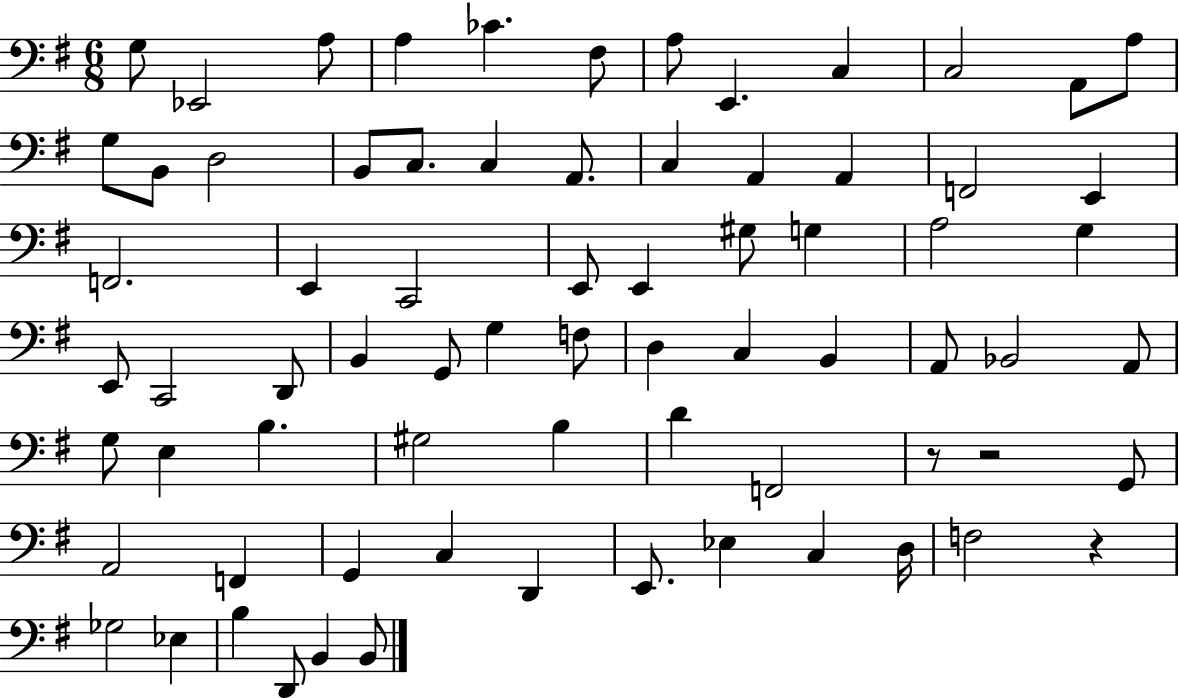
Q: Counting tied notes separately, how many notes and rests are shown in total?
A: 73